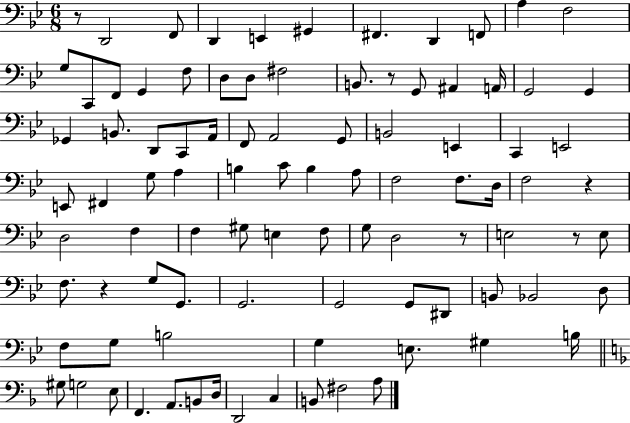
R/e D2/h F2/e D2/q E2/q G#2/q F#2/q. D2/q F2/e A3/q F3/h G3/e C2/e F2/e G2/q F3/e D3/e D3/e F#3/h B2/e. R/e G2/e A#2/q A2/s G2/h G2/q Gb2/q B2/e. D2/e C2/e A2/s F2/e A2/h G2/e B2/h E2/q C2/q E2/h E2/e F#2/q G3/e A3/q B3/q C4/e B3/q A3/e F3/h F3/e. D3/s F3/h R/q D3/h F3/q F3/q G#3/e E3/q F3/e G3/e D3/h R/e E3/h R/e E3/e F3/e. R/q G3/e G2/e. G2/h. G2/h G2/e D#2/e B2/e Bb2/h D3/e F3/e G3/e B3/h G3/q E3/e. G#3/q B3/s G#3/e G3/h E3/e F2/q. A2/e. B2/e D3/s D2/h C3/q B2/e F#3/h A3/e